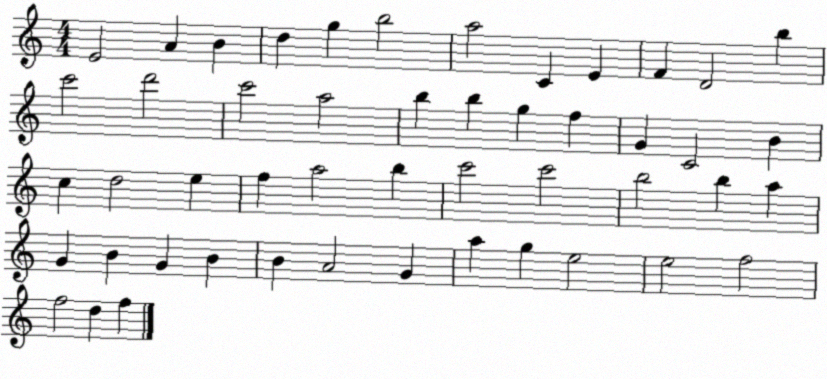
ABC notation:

X:1
T:
M:4/4
L:1/8
K:C
E4 A2 B2 | d2 g2 b4 | a4 C2 E2 | F2 D4 b2 |
c'4 d'4 | c'4 a4 | b2 b2 g2 f2 | G2 C4 B2 |
c2 d4 e2 | f2 a4 b2 | c'4 c'4 | b4 b2 a2 |
G2 B2 G2 B2 | B2 A4 G2 | a2 g2 e4 | e4 f4 |
f4 d2 f2 |]